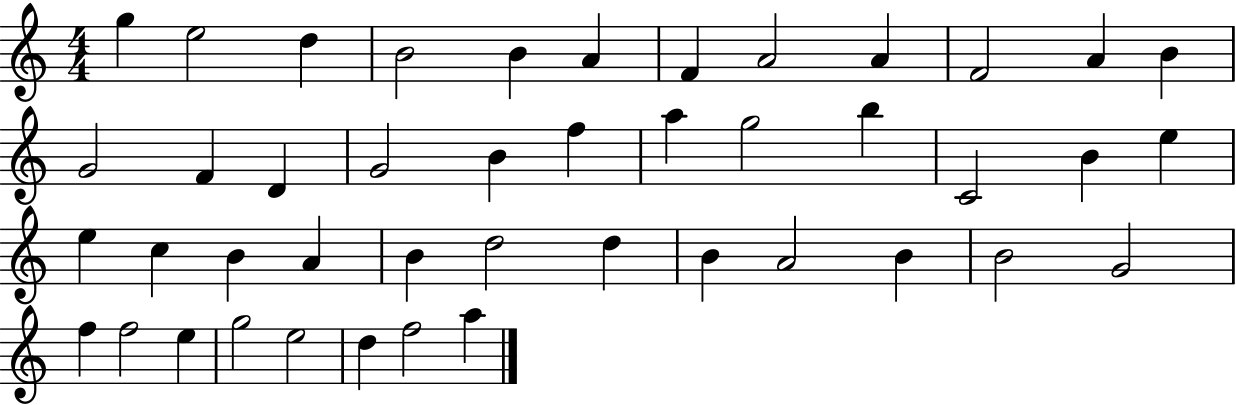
X:1
T:
M:4/4
L:1/8
K:C
g2 e4 d2 | B4 B2 A2 | F2 A4 A2 | F4 A2 B2 |
G4 F2 D2 | G4 B2 f2 | a2 g4 b2 | C4 B2 e2 |
e2 c2 B2 A2 | B2 d4 d2 | B2 A4 B2 | B4 G4 |
f2 f4 e2 | g4 e4 | d2 f4 a2 |]